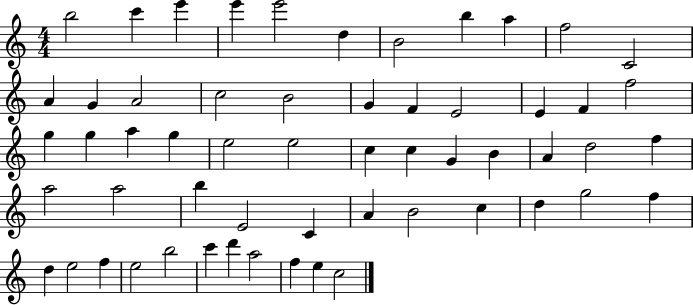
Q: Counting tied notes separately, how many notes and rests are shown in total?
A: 57